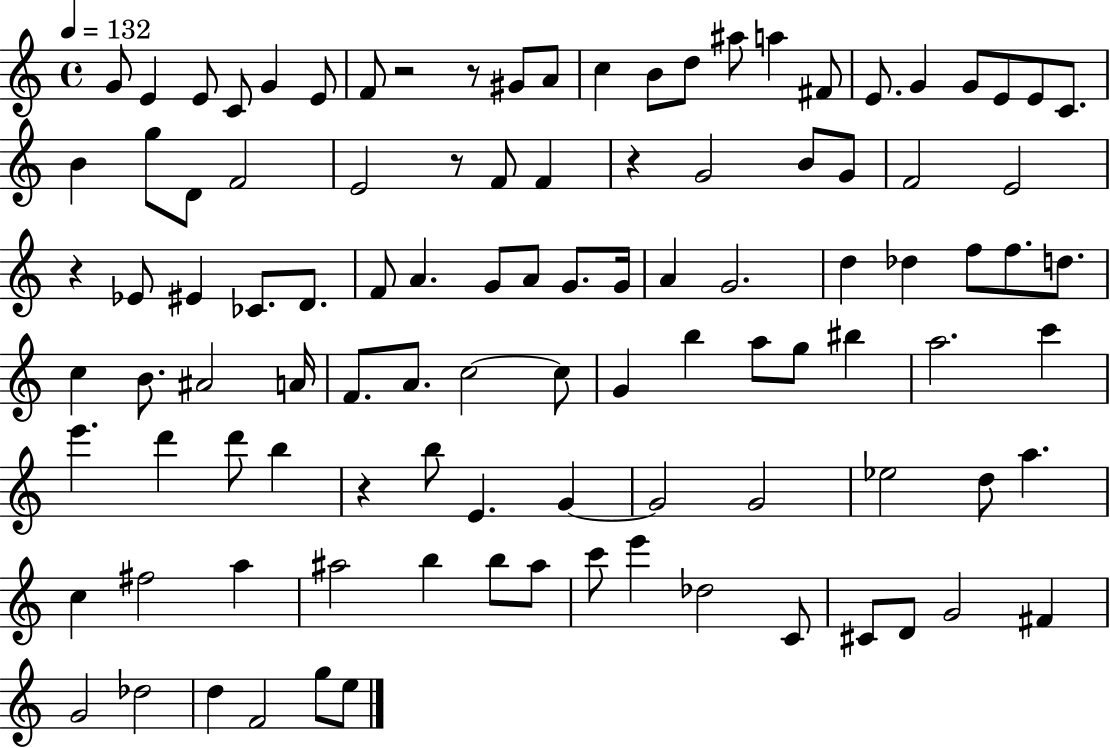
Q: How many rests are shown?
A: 6